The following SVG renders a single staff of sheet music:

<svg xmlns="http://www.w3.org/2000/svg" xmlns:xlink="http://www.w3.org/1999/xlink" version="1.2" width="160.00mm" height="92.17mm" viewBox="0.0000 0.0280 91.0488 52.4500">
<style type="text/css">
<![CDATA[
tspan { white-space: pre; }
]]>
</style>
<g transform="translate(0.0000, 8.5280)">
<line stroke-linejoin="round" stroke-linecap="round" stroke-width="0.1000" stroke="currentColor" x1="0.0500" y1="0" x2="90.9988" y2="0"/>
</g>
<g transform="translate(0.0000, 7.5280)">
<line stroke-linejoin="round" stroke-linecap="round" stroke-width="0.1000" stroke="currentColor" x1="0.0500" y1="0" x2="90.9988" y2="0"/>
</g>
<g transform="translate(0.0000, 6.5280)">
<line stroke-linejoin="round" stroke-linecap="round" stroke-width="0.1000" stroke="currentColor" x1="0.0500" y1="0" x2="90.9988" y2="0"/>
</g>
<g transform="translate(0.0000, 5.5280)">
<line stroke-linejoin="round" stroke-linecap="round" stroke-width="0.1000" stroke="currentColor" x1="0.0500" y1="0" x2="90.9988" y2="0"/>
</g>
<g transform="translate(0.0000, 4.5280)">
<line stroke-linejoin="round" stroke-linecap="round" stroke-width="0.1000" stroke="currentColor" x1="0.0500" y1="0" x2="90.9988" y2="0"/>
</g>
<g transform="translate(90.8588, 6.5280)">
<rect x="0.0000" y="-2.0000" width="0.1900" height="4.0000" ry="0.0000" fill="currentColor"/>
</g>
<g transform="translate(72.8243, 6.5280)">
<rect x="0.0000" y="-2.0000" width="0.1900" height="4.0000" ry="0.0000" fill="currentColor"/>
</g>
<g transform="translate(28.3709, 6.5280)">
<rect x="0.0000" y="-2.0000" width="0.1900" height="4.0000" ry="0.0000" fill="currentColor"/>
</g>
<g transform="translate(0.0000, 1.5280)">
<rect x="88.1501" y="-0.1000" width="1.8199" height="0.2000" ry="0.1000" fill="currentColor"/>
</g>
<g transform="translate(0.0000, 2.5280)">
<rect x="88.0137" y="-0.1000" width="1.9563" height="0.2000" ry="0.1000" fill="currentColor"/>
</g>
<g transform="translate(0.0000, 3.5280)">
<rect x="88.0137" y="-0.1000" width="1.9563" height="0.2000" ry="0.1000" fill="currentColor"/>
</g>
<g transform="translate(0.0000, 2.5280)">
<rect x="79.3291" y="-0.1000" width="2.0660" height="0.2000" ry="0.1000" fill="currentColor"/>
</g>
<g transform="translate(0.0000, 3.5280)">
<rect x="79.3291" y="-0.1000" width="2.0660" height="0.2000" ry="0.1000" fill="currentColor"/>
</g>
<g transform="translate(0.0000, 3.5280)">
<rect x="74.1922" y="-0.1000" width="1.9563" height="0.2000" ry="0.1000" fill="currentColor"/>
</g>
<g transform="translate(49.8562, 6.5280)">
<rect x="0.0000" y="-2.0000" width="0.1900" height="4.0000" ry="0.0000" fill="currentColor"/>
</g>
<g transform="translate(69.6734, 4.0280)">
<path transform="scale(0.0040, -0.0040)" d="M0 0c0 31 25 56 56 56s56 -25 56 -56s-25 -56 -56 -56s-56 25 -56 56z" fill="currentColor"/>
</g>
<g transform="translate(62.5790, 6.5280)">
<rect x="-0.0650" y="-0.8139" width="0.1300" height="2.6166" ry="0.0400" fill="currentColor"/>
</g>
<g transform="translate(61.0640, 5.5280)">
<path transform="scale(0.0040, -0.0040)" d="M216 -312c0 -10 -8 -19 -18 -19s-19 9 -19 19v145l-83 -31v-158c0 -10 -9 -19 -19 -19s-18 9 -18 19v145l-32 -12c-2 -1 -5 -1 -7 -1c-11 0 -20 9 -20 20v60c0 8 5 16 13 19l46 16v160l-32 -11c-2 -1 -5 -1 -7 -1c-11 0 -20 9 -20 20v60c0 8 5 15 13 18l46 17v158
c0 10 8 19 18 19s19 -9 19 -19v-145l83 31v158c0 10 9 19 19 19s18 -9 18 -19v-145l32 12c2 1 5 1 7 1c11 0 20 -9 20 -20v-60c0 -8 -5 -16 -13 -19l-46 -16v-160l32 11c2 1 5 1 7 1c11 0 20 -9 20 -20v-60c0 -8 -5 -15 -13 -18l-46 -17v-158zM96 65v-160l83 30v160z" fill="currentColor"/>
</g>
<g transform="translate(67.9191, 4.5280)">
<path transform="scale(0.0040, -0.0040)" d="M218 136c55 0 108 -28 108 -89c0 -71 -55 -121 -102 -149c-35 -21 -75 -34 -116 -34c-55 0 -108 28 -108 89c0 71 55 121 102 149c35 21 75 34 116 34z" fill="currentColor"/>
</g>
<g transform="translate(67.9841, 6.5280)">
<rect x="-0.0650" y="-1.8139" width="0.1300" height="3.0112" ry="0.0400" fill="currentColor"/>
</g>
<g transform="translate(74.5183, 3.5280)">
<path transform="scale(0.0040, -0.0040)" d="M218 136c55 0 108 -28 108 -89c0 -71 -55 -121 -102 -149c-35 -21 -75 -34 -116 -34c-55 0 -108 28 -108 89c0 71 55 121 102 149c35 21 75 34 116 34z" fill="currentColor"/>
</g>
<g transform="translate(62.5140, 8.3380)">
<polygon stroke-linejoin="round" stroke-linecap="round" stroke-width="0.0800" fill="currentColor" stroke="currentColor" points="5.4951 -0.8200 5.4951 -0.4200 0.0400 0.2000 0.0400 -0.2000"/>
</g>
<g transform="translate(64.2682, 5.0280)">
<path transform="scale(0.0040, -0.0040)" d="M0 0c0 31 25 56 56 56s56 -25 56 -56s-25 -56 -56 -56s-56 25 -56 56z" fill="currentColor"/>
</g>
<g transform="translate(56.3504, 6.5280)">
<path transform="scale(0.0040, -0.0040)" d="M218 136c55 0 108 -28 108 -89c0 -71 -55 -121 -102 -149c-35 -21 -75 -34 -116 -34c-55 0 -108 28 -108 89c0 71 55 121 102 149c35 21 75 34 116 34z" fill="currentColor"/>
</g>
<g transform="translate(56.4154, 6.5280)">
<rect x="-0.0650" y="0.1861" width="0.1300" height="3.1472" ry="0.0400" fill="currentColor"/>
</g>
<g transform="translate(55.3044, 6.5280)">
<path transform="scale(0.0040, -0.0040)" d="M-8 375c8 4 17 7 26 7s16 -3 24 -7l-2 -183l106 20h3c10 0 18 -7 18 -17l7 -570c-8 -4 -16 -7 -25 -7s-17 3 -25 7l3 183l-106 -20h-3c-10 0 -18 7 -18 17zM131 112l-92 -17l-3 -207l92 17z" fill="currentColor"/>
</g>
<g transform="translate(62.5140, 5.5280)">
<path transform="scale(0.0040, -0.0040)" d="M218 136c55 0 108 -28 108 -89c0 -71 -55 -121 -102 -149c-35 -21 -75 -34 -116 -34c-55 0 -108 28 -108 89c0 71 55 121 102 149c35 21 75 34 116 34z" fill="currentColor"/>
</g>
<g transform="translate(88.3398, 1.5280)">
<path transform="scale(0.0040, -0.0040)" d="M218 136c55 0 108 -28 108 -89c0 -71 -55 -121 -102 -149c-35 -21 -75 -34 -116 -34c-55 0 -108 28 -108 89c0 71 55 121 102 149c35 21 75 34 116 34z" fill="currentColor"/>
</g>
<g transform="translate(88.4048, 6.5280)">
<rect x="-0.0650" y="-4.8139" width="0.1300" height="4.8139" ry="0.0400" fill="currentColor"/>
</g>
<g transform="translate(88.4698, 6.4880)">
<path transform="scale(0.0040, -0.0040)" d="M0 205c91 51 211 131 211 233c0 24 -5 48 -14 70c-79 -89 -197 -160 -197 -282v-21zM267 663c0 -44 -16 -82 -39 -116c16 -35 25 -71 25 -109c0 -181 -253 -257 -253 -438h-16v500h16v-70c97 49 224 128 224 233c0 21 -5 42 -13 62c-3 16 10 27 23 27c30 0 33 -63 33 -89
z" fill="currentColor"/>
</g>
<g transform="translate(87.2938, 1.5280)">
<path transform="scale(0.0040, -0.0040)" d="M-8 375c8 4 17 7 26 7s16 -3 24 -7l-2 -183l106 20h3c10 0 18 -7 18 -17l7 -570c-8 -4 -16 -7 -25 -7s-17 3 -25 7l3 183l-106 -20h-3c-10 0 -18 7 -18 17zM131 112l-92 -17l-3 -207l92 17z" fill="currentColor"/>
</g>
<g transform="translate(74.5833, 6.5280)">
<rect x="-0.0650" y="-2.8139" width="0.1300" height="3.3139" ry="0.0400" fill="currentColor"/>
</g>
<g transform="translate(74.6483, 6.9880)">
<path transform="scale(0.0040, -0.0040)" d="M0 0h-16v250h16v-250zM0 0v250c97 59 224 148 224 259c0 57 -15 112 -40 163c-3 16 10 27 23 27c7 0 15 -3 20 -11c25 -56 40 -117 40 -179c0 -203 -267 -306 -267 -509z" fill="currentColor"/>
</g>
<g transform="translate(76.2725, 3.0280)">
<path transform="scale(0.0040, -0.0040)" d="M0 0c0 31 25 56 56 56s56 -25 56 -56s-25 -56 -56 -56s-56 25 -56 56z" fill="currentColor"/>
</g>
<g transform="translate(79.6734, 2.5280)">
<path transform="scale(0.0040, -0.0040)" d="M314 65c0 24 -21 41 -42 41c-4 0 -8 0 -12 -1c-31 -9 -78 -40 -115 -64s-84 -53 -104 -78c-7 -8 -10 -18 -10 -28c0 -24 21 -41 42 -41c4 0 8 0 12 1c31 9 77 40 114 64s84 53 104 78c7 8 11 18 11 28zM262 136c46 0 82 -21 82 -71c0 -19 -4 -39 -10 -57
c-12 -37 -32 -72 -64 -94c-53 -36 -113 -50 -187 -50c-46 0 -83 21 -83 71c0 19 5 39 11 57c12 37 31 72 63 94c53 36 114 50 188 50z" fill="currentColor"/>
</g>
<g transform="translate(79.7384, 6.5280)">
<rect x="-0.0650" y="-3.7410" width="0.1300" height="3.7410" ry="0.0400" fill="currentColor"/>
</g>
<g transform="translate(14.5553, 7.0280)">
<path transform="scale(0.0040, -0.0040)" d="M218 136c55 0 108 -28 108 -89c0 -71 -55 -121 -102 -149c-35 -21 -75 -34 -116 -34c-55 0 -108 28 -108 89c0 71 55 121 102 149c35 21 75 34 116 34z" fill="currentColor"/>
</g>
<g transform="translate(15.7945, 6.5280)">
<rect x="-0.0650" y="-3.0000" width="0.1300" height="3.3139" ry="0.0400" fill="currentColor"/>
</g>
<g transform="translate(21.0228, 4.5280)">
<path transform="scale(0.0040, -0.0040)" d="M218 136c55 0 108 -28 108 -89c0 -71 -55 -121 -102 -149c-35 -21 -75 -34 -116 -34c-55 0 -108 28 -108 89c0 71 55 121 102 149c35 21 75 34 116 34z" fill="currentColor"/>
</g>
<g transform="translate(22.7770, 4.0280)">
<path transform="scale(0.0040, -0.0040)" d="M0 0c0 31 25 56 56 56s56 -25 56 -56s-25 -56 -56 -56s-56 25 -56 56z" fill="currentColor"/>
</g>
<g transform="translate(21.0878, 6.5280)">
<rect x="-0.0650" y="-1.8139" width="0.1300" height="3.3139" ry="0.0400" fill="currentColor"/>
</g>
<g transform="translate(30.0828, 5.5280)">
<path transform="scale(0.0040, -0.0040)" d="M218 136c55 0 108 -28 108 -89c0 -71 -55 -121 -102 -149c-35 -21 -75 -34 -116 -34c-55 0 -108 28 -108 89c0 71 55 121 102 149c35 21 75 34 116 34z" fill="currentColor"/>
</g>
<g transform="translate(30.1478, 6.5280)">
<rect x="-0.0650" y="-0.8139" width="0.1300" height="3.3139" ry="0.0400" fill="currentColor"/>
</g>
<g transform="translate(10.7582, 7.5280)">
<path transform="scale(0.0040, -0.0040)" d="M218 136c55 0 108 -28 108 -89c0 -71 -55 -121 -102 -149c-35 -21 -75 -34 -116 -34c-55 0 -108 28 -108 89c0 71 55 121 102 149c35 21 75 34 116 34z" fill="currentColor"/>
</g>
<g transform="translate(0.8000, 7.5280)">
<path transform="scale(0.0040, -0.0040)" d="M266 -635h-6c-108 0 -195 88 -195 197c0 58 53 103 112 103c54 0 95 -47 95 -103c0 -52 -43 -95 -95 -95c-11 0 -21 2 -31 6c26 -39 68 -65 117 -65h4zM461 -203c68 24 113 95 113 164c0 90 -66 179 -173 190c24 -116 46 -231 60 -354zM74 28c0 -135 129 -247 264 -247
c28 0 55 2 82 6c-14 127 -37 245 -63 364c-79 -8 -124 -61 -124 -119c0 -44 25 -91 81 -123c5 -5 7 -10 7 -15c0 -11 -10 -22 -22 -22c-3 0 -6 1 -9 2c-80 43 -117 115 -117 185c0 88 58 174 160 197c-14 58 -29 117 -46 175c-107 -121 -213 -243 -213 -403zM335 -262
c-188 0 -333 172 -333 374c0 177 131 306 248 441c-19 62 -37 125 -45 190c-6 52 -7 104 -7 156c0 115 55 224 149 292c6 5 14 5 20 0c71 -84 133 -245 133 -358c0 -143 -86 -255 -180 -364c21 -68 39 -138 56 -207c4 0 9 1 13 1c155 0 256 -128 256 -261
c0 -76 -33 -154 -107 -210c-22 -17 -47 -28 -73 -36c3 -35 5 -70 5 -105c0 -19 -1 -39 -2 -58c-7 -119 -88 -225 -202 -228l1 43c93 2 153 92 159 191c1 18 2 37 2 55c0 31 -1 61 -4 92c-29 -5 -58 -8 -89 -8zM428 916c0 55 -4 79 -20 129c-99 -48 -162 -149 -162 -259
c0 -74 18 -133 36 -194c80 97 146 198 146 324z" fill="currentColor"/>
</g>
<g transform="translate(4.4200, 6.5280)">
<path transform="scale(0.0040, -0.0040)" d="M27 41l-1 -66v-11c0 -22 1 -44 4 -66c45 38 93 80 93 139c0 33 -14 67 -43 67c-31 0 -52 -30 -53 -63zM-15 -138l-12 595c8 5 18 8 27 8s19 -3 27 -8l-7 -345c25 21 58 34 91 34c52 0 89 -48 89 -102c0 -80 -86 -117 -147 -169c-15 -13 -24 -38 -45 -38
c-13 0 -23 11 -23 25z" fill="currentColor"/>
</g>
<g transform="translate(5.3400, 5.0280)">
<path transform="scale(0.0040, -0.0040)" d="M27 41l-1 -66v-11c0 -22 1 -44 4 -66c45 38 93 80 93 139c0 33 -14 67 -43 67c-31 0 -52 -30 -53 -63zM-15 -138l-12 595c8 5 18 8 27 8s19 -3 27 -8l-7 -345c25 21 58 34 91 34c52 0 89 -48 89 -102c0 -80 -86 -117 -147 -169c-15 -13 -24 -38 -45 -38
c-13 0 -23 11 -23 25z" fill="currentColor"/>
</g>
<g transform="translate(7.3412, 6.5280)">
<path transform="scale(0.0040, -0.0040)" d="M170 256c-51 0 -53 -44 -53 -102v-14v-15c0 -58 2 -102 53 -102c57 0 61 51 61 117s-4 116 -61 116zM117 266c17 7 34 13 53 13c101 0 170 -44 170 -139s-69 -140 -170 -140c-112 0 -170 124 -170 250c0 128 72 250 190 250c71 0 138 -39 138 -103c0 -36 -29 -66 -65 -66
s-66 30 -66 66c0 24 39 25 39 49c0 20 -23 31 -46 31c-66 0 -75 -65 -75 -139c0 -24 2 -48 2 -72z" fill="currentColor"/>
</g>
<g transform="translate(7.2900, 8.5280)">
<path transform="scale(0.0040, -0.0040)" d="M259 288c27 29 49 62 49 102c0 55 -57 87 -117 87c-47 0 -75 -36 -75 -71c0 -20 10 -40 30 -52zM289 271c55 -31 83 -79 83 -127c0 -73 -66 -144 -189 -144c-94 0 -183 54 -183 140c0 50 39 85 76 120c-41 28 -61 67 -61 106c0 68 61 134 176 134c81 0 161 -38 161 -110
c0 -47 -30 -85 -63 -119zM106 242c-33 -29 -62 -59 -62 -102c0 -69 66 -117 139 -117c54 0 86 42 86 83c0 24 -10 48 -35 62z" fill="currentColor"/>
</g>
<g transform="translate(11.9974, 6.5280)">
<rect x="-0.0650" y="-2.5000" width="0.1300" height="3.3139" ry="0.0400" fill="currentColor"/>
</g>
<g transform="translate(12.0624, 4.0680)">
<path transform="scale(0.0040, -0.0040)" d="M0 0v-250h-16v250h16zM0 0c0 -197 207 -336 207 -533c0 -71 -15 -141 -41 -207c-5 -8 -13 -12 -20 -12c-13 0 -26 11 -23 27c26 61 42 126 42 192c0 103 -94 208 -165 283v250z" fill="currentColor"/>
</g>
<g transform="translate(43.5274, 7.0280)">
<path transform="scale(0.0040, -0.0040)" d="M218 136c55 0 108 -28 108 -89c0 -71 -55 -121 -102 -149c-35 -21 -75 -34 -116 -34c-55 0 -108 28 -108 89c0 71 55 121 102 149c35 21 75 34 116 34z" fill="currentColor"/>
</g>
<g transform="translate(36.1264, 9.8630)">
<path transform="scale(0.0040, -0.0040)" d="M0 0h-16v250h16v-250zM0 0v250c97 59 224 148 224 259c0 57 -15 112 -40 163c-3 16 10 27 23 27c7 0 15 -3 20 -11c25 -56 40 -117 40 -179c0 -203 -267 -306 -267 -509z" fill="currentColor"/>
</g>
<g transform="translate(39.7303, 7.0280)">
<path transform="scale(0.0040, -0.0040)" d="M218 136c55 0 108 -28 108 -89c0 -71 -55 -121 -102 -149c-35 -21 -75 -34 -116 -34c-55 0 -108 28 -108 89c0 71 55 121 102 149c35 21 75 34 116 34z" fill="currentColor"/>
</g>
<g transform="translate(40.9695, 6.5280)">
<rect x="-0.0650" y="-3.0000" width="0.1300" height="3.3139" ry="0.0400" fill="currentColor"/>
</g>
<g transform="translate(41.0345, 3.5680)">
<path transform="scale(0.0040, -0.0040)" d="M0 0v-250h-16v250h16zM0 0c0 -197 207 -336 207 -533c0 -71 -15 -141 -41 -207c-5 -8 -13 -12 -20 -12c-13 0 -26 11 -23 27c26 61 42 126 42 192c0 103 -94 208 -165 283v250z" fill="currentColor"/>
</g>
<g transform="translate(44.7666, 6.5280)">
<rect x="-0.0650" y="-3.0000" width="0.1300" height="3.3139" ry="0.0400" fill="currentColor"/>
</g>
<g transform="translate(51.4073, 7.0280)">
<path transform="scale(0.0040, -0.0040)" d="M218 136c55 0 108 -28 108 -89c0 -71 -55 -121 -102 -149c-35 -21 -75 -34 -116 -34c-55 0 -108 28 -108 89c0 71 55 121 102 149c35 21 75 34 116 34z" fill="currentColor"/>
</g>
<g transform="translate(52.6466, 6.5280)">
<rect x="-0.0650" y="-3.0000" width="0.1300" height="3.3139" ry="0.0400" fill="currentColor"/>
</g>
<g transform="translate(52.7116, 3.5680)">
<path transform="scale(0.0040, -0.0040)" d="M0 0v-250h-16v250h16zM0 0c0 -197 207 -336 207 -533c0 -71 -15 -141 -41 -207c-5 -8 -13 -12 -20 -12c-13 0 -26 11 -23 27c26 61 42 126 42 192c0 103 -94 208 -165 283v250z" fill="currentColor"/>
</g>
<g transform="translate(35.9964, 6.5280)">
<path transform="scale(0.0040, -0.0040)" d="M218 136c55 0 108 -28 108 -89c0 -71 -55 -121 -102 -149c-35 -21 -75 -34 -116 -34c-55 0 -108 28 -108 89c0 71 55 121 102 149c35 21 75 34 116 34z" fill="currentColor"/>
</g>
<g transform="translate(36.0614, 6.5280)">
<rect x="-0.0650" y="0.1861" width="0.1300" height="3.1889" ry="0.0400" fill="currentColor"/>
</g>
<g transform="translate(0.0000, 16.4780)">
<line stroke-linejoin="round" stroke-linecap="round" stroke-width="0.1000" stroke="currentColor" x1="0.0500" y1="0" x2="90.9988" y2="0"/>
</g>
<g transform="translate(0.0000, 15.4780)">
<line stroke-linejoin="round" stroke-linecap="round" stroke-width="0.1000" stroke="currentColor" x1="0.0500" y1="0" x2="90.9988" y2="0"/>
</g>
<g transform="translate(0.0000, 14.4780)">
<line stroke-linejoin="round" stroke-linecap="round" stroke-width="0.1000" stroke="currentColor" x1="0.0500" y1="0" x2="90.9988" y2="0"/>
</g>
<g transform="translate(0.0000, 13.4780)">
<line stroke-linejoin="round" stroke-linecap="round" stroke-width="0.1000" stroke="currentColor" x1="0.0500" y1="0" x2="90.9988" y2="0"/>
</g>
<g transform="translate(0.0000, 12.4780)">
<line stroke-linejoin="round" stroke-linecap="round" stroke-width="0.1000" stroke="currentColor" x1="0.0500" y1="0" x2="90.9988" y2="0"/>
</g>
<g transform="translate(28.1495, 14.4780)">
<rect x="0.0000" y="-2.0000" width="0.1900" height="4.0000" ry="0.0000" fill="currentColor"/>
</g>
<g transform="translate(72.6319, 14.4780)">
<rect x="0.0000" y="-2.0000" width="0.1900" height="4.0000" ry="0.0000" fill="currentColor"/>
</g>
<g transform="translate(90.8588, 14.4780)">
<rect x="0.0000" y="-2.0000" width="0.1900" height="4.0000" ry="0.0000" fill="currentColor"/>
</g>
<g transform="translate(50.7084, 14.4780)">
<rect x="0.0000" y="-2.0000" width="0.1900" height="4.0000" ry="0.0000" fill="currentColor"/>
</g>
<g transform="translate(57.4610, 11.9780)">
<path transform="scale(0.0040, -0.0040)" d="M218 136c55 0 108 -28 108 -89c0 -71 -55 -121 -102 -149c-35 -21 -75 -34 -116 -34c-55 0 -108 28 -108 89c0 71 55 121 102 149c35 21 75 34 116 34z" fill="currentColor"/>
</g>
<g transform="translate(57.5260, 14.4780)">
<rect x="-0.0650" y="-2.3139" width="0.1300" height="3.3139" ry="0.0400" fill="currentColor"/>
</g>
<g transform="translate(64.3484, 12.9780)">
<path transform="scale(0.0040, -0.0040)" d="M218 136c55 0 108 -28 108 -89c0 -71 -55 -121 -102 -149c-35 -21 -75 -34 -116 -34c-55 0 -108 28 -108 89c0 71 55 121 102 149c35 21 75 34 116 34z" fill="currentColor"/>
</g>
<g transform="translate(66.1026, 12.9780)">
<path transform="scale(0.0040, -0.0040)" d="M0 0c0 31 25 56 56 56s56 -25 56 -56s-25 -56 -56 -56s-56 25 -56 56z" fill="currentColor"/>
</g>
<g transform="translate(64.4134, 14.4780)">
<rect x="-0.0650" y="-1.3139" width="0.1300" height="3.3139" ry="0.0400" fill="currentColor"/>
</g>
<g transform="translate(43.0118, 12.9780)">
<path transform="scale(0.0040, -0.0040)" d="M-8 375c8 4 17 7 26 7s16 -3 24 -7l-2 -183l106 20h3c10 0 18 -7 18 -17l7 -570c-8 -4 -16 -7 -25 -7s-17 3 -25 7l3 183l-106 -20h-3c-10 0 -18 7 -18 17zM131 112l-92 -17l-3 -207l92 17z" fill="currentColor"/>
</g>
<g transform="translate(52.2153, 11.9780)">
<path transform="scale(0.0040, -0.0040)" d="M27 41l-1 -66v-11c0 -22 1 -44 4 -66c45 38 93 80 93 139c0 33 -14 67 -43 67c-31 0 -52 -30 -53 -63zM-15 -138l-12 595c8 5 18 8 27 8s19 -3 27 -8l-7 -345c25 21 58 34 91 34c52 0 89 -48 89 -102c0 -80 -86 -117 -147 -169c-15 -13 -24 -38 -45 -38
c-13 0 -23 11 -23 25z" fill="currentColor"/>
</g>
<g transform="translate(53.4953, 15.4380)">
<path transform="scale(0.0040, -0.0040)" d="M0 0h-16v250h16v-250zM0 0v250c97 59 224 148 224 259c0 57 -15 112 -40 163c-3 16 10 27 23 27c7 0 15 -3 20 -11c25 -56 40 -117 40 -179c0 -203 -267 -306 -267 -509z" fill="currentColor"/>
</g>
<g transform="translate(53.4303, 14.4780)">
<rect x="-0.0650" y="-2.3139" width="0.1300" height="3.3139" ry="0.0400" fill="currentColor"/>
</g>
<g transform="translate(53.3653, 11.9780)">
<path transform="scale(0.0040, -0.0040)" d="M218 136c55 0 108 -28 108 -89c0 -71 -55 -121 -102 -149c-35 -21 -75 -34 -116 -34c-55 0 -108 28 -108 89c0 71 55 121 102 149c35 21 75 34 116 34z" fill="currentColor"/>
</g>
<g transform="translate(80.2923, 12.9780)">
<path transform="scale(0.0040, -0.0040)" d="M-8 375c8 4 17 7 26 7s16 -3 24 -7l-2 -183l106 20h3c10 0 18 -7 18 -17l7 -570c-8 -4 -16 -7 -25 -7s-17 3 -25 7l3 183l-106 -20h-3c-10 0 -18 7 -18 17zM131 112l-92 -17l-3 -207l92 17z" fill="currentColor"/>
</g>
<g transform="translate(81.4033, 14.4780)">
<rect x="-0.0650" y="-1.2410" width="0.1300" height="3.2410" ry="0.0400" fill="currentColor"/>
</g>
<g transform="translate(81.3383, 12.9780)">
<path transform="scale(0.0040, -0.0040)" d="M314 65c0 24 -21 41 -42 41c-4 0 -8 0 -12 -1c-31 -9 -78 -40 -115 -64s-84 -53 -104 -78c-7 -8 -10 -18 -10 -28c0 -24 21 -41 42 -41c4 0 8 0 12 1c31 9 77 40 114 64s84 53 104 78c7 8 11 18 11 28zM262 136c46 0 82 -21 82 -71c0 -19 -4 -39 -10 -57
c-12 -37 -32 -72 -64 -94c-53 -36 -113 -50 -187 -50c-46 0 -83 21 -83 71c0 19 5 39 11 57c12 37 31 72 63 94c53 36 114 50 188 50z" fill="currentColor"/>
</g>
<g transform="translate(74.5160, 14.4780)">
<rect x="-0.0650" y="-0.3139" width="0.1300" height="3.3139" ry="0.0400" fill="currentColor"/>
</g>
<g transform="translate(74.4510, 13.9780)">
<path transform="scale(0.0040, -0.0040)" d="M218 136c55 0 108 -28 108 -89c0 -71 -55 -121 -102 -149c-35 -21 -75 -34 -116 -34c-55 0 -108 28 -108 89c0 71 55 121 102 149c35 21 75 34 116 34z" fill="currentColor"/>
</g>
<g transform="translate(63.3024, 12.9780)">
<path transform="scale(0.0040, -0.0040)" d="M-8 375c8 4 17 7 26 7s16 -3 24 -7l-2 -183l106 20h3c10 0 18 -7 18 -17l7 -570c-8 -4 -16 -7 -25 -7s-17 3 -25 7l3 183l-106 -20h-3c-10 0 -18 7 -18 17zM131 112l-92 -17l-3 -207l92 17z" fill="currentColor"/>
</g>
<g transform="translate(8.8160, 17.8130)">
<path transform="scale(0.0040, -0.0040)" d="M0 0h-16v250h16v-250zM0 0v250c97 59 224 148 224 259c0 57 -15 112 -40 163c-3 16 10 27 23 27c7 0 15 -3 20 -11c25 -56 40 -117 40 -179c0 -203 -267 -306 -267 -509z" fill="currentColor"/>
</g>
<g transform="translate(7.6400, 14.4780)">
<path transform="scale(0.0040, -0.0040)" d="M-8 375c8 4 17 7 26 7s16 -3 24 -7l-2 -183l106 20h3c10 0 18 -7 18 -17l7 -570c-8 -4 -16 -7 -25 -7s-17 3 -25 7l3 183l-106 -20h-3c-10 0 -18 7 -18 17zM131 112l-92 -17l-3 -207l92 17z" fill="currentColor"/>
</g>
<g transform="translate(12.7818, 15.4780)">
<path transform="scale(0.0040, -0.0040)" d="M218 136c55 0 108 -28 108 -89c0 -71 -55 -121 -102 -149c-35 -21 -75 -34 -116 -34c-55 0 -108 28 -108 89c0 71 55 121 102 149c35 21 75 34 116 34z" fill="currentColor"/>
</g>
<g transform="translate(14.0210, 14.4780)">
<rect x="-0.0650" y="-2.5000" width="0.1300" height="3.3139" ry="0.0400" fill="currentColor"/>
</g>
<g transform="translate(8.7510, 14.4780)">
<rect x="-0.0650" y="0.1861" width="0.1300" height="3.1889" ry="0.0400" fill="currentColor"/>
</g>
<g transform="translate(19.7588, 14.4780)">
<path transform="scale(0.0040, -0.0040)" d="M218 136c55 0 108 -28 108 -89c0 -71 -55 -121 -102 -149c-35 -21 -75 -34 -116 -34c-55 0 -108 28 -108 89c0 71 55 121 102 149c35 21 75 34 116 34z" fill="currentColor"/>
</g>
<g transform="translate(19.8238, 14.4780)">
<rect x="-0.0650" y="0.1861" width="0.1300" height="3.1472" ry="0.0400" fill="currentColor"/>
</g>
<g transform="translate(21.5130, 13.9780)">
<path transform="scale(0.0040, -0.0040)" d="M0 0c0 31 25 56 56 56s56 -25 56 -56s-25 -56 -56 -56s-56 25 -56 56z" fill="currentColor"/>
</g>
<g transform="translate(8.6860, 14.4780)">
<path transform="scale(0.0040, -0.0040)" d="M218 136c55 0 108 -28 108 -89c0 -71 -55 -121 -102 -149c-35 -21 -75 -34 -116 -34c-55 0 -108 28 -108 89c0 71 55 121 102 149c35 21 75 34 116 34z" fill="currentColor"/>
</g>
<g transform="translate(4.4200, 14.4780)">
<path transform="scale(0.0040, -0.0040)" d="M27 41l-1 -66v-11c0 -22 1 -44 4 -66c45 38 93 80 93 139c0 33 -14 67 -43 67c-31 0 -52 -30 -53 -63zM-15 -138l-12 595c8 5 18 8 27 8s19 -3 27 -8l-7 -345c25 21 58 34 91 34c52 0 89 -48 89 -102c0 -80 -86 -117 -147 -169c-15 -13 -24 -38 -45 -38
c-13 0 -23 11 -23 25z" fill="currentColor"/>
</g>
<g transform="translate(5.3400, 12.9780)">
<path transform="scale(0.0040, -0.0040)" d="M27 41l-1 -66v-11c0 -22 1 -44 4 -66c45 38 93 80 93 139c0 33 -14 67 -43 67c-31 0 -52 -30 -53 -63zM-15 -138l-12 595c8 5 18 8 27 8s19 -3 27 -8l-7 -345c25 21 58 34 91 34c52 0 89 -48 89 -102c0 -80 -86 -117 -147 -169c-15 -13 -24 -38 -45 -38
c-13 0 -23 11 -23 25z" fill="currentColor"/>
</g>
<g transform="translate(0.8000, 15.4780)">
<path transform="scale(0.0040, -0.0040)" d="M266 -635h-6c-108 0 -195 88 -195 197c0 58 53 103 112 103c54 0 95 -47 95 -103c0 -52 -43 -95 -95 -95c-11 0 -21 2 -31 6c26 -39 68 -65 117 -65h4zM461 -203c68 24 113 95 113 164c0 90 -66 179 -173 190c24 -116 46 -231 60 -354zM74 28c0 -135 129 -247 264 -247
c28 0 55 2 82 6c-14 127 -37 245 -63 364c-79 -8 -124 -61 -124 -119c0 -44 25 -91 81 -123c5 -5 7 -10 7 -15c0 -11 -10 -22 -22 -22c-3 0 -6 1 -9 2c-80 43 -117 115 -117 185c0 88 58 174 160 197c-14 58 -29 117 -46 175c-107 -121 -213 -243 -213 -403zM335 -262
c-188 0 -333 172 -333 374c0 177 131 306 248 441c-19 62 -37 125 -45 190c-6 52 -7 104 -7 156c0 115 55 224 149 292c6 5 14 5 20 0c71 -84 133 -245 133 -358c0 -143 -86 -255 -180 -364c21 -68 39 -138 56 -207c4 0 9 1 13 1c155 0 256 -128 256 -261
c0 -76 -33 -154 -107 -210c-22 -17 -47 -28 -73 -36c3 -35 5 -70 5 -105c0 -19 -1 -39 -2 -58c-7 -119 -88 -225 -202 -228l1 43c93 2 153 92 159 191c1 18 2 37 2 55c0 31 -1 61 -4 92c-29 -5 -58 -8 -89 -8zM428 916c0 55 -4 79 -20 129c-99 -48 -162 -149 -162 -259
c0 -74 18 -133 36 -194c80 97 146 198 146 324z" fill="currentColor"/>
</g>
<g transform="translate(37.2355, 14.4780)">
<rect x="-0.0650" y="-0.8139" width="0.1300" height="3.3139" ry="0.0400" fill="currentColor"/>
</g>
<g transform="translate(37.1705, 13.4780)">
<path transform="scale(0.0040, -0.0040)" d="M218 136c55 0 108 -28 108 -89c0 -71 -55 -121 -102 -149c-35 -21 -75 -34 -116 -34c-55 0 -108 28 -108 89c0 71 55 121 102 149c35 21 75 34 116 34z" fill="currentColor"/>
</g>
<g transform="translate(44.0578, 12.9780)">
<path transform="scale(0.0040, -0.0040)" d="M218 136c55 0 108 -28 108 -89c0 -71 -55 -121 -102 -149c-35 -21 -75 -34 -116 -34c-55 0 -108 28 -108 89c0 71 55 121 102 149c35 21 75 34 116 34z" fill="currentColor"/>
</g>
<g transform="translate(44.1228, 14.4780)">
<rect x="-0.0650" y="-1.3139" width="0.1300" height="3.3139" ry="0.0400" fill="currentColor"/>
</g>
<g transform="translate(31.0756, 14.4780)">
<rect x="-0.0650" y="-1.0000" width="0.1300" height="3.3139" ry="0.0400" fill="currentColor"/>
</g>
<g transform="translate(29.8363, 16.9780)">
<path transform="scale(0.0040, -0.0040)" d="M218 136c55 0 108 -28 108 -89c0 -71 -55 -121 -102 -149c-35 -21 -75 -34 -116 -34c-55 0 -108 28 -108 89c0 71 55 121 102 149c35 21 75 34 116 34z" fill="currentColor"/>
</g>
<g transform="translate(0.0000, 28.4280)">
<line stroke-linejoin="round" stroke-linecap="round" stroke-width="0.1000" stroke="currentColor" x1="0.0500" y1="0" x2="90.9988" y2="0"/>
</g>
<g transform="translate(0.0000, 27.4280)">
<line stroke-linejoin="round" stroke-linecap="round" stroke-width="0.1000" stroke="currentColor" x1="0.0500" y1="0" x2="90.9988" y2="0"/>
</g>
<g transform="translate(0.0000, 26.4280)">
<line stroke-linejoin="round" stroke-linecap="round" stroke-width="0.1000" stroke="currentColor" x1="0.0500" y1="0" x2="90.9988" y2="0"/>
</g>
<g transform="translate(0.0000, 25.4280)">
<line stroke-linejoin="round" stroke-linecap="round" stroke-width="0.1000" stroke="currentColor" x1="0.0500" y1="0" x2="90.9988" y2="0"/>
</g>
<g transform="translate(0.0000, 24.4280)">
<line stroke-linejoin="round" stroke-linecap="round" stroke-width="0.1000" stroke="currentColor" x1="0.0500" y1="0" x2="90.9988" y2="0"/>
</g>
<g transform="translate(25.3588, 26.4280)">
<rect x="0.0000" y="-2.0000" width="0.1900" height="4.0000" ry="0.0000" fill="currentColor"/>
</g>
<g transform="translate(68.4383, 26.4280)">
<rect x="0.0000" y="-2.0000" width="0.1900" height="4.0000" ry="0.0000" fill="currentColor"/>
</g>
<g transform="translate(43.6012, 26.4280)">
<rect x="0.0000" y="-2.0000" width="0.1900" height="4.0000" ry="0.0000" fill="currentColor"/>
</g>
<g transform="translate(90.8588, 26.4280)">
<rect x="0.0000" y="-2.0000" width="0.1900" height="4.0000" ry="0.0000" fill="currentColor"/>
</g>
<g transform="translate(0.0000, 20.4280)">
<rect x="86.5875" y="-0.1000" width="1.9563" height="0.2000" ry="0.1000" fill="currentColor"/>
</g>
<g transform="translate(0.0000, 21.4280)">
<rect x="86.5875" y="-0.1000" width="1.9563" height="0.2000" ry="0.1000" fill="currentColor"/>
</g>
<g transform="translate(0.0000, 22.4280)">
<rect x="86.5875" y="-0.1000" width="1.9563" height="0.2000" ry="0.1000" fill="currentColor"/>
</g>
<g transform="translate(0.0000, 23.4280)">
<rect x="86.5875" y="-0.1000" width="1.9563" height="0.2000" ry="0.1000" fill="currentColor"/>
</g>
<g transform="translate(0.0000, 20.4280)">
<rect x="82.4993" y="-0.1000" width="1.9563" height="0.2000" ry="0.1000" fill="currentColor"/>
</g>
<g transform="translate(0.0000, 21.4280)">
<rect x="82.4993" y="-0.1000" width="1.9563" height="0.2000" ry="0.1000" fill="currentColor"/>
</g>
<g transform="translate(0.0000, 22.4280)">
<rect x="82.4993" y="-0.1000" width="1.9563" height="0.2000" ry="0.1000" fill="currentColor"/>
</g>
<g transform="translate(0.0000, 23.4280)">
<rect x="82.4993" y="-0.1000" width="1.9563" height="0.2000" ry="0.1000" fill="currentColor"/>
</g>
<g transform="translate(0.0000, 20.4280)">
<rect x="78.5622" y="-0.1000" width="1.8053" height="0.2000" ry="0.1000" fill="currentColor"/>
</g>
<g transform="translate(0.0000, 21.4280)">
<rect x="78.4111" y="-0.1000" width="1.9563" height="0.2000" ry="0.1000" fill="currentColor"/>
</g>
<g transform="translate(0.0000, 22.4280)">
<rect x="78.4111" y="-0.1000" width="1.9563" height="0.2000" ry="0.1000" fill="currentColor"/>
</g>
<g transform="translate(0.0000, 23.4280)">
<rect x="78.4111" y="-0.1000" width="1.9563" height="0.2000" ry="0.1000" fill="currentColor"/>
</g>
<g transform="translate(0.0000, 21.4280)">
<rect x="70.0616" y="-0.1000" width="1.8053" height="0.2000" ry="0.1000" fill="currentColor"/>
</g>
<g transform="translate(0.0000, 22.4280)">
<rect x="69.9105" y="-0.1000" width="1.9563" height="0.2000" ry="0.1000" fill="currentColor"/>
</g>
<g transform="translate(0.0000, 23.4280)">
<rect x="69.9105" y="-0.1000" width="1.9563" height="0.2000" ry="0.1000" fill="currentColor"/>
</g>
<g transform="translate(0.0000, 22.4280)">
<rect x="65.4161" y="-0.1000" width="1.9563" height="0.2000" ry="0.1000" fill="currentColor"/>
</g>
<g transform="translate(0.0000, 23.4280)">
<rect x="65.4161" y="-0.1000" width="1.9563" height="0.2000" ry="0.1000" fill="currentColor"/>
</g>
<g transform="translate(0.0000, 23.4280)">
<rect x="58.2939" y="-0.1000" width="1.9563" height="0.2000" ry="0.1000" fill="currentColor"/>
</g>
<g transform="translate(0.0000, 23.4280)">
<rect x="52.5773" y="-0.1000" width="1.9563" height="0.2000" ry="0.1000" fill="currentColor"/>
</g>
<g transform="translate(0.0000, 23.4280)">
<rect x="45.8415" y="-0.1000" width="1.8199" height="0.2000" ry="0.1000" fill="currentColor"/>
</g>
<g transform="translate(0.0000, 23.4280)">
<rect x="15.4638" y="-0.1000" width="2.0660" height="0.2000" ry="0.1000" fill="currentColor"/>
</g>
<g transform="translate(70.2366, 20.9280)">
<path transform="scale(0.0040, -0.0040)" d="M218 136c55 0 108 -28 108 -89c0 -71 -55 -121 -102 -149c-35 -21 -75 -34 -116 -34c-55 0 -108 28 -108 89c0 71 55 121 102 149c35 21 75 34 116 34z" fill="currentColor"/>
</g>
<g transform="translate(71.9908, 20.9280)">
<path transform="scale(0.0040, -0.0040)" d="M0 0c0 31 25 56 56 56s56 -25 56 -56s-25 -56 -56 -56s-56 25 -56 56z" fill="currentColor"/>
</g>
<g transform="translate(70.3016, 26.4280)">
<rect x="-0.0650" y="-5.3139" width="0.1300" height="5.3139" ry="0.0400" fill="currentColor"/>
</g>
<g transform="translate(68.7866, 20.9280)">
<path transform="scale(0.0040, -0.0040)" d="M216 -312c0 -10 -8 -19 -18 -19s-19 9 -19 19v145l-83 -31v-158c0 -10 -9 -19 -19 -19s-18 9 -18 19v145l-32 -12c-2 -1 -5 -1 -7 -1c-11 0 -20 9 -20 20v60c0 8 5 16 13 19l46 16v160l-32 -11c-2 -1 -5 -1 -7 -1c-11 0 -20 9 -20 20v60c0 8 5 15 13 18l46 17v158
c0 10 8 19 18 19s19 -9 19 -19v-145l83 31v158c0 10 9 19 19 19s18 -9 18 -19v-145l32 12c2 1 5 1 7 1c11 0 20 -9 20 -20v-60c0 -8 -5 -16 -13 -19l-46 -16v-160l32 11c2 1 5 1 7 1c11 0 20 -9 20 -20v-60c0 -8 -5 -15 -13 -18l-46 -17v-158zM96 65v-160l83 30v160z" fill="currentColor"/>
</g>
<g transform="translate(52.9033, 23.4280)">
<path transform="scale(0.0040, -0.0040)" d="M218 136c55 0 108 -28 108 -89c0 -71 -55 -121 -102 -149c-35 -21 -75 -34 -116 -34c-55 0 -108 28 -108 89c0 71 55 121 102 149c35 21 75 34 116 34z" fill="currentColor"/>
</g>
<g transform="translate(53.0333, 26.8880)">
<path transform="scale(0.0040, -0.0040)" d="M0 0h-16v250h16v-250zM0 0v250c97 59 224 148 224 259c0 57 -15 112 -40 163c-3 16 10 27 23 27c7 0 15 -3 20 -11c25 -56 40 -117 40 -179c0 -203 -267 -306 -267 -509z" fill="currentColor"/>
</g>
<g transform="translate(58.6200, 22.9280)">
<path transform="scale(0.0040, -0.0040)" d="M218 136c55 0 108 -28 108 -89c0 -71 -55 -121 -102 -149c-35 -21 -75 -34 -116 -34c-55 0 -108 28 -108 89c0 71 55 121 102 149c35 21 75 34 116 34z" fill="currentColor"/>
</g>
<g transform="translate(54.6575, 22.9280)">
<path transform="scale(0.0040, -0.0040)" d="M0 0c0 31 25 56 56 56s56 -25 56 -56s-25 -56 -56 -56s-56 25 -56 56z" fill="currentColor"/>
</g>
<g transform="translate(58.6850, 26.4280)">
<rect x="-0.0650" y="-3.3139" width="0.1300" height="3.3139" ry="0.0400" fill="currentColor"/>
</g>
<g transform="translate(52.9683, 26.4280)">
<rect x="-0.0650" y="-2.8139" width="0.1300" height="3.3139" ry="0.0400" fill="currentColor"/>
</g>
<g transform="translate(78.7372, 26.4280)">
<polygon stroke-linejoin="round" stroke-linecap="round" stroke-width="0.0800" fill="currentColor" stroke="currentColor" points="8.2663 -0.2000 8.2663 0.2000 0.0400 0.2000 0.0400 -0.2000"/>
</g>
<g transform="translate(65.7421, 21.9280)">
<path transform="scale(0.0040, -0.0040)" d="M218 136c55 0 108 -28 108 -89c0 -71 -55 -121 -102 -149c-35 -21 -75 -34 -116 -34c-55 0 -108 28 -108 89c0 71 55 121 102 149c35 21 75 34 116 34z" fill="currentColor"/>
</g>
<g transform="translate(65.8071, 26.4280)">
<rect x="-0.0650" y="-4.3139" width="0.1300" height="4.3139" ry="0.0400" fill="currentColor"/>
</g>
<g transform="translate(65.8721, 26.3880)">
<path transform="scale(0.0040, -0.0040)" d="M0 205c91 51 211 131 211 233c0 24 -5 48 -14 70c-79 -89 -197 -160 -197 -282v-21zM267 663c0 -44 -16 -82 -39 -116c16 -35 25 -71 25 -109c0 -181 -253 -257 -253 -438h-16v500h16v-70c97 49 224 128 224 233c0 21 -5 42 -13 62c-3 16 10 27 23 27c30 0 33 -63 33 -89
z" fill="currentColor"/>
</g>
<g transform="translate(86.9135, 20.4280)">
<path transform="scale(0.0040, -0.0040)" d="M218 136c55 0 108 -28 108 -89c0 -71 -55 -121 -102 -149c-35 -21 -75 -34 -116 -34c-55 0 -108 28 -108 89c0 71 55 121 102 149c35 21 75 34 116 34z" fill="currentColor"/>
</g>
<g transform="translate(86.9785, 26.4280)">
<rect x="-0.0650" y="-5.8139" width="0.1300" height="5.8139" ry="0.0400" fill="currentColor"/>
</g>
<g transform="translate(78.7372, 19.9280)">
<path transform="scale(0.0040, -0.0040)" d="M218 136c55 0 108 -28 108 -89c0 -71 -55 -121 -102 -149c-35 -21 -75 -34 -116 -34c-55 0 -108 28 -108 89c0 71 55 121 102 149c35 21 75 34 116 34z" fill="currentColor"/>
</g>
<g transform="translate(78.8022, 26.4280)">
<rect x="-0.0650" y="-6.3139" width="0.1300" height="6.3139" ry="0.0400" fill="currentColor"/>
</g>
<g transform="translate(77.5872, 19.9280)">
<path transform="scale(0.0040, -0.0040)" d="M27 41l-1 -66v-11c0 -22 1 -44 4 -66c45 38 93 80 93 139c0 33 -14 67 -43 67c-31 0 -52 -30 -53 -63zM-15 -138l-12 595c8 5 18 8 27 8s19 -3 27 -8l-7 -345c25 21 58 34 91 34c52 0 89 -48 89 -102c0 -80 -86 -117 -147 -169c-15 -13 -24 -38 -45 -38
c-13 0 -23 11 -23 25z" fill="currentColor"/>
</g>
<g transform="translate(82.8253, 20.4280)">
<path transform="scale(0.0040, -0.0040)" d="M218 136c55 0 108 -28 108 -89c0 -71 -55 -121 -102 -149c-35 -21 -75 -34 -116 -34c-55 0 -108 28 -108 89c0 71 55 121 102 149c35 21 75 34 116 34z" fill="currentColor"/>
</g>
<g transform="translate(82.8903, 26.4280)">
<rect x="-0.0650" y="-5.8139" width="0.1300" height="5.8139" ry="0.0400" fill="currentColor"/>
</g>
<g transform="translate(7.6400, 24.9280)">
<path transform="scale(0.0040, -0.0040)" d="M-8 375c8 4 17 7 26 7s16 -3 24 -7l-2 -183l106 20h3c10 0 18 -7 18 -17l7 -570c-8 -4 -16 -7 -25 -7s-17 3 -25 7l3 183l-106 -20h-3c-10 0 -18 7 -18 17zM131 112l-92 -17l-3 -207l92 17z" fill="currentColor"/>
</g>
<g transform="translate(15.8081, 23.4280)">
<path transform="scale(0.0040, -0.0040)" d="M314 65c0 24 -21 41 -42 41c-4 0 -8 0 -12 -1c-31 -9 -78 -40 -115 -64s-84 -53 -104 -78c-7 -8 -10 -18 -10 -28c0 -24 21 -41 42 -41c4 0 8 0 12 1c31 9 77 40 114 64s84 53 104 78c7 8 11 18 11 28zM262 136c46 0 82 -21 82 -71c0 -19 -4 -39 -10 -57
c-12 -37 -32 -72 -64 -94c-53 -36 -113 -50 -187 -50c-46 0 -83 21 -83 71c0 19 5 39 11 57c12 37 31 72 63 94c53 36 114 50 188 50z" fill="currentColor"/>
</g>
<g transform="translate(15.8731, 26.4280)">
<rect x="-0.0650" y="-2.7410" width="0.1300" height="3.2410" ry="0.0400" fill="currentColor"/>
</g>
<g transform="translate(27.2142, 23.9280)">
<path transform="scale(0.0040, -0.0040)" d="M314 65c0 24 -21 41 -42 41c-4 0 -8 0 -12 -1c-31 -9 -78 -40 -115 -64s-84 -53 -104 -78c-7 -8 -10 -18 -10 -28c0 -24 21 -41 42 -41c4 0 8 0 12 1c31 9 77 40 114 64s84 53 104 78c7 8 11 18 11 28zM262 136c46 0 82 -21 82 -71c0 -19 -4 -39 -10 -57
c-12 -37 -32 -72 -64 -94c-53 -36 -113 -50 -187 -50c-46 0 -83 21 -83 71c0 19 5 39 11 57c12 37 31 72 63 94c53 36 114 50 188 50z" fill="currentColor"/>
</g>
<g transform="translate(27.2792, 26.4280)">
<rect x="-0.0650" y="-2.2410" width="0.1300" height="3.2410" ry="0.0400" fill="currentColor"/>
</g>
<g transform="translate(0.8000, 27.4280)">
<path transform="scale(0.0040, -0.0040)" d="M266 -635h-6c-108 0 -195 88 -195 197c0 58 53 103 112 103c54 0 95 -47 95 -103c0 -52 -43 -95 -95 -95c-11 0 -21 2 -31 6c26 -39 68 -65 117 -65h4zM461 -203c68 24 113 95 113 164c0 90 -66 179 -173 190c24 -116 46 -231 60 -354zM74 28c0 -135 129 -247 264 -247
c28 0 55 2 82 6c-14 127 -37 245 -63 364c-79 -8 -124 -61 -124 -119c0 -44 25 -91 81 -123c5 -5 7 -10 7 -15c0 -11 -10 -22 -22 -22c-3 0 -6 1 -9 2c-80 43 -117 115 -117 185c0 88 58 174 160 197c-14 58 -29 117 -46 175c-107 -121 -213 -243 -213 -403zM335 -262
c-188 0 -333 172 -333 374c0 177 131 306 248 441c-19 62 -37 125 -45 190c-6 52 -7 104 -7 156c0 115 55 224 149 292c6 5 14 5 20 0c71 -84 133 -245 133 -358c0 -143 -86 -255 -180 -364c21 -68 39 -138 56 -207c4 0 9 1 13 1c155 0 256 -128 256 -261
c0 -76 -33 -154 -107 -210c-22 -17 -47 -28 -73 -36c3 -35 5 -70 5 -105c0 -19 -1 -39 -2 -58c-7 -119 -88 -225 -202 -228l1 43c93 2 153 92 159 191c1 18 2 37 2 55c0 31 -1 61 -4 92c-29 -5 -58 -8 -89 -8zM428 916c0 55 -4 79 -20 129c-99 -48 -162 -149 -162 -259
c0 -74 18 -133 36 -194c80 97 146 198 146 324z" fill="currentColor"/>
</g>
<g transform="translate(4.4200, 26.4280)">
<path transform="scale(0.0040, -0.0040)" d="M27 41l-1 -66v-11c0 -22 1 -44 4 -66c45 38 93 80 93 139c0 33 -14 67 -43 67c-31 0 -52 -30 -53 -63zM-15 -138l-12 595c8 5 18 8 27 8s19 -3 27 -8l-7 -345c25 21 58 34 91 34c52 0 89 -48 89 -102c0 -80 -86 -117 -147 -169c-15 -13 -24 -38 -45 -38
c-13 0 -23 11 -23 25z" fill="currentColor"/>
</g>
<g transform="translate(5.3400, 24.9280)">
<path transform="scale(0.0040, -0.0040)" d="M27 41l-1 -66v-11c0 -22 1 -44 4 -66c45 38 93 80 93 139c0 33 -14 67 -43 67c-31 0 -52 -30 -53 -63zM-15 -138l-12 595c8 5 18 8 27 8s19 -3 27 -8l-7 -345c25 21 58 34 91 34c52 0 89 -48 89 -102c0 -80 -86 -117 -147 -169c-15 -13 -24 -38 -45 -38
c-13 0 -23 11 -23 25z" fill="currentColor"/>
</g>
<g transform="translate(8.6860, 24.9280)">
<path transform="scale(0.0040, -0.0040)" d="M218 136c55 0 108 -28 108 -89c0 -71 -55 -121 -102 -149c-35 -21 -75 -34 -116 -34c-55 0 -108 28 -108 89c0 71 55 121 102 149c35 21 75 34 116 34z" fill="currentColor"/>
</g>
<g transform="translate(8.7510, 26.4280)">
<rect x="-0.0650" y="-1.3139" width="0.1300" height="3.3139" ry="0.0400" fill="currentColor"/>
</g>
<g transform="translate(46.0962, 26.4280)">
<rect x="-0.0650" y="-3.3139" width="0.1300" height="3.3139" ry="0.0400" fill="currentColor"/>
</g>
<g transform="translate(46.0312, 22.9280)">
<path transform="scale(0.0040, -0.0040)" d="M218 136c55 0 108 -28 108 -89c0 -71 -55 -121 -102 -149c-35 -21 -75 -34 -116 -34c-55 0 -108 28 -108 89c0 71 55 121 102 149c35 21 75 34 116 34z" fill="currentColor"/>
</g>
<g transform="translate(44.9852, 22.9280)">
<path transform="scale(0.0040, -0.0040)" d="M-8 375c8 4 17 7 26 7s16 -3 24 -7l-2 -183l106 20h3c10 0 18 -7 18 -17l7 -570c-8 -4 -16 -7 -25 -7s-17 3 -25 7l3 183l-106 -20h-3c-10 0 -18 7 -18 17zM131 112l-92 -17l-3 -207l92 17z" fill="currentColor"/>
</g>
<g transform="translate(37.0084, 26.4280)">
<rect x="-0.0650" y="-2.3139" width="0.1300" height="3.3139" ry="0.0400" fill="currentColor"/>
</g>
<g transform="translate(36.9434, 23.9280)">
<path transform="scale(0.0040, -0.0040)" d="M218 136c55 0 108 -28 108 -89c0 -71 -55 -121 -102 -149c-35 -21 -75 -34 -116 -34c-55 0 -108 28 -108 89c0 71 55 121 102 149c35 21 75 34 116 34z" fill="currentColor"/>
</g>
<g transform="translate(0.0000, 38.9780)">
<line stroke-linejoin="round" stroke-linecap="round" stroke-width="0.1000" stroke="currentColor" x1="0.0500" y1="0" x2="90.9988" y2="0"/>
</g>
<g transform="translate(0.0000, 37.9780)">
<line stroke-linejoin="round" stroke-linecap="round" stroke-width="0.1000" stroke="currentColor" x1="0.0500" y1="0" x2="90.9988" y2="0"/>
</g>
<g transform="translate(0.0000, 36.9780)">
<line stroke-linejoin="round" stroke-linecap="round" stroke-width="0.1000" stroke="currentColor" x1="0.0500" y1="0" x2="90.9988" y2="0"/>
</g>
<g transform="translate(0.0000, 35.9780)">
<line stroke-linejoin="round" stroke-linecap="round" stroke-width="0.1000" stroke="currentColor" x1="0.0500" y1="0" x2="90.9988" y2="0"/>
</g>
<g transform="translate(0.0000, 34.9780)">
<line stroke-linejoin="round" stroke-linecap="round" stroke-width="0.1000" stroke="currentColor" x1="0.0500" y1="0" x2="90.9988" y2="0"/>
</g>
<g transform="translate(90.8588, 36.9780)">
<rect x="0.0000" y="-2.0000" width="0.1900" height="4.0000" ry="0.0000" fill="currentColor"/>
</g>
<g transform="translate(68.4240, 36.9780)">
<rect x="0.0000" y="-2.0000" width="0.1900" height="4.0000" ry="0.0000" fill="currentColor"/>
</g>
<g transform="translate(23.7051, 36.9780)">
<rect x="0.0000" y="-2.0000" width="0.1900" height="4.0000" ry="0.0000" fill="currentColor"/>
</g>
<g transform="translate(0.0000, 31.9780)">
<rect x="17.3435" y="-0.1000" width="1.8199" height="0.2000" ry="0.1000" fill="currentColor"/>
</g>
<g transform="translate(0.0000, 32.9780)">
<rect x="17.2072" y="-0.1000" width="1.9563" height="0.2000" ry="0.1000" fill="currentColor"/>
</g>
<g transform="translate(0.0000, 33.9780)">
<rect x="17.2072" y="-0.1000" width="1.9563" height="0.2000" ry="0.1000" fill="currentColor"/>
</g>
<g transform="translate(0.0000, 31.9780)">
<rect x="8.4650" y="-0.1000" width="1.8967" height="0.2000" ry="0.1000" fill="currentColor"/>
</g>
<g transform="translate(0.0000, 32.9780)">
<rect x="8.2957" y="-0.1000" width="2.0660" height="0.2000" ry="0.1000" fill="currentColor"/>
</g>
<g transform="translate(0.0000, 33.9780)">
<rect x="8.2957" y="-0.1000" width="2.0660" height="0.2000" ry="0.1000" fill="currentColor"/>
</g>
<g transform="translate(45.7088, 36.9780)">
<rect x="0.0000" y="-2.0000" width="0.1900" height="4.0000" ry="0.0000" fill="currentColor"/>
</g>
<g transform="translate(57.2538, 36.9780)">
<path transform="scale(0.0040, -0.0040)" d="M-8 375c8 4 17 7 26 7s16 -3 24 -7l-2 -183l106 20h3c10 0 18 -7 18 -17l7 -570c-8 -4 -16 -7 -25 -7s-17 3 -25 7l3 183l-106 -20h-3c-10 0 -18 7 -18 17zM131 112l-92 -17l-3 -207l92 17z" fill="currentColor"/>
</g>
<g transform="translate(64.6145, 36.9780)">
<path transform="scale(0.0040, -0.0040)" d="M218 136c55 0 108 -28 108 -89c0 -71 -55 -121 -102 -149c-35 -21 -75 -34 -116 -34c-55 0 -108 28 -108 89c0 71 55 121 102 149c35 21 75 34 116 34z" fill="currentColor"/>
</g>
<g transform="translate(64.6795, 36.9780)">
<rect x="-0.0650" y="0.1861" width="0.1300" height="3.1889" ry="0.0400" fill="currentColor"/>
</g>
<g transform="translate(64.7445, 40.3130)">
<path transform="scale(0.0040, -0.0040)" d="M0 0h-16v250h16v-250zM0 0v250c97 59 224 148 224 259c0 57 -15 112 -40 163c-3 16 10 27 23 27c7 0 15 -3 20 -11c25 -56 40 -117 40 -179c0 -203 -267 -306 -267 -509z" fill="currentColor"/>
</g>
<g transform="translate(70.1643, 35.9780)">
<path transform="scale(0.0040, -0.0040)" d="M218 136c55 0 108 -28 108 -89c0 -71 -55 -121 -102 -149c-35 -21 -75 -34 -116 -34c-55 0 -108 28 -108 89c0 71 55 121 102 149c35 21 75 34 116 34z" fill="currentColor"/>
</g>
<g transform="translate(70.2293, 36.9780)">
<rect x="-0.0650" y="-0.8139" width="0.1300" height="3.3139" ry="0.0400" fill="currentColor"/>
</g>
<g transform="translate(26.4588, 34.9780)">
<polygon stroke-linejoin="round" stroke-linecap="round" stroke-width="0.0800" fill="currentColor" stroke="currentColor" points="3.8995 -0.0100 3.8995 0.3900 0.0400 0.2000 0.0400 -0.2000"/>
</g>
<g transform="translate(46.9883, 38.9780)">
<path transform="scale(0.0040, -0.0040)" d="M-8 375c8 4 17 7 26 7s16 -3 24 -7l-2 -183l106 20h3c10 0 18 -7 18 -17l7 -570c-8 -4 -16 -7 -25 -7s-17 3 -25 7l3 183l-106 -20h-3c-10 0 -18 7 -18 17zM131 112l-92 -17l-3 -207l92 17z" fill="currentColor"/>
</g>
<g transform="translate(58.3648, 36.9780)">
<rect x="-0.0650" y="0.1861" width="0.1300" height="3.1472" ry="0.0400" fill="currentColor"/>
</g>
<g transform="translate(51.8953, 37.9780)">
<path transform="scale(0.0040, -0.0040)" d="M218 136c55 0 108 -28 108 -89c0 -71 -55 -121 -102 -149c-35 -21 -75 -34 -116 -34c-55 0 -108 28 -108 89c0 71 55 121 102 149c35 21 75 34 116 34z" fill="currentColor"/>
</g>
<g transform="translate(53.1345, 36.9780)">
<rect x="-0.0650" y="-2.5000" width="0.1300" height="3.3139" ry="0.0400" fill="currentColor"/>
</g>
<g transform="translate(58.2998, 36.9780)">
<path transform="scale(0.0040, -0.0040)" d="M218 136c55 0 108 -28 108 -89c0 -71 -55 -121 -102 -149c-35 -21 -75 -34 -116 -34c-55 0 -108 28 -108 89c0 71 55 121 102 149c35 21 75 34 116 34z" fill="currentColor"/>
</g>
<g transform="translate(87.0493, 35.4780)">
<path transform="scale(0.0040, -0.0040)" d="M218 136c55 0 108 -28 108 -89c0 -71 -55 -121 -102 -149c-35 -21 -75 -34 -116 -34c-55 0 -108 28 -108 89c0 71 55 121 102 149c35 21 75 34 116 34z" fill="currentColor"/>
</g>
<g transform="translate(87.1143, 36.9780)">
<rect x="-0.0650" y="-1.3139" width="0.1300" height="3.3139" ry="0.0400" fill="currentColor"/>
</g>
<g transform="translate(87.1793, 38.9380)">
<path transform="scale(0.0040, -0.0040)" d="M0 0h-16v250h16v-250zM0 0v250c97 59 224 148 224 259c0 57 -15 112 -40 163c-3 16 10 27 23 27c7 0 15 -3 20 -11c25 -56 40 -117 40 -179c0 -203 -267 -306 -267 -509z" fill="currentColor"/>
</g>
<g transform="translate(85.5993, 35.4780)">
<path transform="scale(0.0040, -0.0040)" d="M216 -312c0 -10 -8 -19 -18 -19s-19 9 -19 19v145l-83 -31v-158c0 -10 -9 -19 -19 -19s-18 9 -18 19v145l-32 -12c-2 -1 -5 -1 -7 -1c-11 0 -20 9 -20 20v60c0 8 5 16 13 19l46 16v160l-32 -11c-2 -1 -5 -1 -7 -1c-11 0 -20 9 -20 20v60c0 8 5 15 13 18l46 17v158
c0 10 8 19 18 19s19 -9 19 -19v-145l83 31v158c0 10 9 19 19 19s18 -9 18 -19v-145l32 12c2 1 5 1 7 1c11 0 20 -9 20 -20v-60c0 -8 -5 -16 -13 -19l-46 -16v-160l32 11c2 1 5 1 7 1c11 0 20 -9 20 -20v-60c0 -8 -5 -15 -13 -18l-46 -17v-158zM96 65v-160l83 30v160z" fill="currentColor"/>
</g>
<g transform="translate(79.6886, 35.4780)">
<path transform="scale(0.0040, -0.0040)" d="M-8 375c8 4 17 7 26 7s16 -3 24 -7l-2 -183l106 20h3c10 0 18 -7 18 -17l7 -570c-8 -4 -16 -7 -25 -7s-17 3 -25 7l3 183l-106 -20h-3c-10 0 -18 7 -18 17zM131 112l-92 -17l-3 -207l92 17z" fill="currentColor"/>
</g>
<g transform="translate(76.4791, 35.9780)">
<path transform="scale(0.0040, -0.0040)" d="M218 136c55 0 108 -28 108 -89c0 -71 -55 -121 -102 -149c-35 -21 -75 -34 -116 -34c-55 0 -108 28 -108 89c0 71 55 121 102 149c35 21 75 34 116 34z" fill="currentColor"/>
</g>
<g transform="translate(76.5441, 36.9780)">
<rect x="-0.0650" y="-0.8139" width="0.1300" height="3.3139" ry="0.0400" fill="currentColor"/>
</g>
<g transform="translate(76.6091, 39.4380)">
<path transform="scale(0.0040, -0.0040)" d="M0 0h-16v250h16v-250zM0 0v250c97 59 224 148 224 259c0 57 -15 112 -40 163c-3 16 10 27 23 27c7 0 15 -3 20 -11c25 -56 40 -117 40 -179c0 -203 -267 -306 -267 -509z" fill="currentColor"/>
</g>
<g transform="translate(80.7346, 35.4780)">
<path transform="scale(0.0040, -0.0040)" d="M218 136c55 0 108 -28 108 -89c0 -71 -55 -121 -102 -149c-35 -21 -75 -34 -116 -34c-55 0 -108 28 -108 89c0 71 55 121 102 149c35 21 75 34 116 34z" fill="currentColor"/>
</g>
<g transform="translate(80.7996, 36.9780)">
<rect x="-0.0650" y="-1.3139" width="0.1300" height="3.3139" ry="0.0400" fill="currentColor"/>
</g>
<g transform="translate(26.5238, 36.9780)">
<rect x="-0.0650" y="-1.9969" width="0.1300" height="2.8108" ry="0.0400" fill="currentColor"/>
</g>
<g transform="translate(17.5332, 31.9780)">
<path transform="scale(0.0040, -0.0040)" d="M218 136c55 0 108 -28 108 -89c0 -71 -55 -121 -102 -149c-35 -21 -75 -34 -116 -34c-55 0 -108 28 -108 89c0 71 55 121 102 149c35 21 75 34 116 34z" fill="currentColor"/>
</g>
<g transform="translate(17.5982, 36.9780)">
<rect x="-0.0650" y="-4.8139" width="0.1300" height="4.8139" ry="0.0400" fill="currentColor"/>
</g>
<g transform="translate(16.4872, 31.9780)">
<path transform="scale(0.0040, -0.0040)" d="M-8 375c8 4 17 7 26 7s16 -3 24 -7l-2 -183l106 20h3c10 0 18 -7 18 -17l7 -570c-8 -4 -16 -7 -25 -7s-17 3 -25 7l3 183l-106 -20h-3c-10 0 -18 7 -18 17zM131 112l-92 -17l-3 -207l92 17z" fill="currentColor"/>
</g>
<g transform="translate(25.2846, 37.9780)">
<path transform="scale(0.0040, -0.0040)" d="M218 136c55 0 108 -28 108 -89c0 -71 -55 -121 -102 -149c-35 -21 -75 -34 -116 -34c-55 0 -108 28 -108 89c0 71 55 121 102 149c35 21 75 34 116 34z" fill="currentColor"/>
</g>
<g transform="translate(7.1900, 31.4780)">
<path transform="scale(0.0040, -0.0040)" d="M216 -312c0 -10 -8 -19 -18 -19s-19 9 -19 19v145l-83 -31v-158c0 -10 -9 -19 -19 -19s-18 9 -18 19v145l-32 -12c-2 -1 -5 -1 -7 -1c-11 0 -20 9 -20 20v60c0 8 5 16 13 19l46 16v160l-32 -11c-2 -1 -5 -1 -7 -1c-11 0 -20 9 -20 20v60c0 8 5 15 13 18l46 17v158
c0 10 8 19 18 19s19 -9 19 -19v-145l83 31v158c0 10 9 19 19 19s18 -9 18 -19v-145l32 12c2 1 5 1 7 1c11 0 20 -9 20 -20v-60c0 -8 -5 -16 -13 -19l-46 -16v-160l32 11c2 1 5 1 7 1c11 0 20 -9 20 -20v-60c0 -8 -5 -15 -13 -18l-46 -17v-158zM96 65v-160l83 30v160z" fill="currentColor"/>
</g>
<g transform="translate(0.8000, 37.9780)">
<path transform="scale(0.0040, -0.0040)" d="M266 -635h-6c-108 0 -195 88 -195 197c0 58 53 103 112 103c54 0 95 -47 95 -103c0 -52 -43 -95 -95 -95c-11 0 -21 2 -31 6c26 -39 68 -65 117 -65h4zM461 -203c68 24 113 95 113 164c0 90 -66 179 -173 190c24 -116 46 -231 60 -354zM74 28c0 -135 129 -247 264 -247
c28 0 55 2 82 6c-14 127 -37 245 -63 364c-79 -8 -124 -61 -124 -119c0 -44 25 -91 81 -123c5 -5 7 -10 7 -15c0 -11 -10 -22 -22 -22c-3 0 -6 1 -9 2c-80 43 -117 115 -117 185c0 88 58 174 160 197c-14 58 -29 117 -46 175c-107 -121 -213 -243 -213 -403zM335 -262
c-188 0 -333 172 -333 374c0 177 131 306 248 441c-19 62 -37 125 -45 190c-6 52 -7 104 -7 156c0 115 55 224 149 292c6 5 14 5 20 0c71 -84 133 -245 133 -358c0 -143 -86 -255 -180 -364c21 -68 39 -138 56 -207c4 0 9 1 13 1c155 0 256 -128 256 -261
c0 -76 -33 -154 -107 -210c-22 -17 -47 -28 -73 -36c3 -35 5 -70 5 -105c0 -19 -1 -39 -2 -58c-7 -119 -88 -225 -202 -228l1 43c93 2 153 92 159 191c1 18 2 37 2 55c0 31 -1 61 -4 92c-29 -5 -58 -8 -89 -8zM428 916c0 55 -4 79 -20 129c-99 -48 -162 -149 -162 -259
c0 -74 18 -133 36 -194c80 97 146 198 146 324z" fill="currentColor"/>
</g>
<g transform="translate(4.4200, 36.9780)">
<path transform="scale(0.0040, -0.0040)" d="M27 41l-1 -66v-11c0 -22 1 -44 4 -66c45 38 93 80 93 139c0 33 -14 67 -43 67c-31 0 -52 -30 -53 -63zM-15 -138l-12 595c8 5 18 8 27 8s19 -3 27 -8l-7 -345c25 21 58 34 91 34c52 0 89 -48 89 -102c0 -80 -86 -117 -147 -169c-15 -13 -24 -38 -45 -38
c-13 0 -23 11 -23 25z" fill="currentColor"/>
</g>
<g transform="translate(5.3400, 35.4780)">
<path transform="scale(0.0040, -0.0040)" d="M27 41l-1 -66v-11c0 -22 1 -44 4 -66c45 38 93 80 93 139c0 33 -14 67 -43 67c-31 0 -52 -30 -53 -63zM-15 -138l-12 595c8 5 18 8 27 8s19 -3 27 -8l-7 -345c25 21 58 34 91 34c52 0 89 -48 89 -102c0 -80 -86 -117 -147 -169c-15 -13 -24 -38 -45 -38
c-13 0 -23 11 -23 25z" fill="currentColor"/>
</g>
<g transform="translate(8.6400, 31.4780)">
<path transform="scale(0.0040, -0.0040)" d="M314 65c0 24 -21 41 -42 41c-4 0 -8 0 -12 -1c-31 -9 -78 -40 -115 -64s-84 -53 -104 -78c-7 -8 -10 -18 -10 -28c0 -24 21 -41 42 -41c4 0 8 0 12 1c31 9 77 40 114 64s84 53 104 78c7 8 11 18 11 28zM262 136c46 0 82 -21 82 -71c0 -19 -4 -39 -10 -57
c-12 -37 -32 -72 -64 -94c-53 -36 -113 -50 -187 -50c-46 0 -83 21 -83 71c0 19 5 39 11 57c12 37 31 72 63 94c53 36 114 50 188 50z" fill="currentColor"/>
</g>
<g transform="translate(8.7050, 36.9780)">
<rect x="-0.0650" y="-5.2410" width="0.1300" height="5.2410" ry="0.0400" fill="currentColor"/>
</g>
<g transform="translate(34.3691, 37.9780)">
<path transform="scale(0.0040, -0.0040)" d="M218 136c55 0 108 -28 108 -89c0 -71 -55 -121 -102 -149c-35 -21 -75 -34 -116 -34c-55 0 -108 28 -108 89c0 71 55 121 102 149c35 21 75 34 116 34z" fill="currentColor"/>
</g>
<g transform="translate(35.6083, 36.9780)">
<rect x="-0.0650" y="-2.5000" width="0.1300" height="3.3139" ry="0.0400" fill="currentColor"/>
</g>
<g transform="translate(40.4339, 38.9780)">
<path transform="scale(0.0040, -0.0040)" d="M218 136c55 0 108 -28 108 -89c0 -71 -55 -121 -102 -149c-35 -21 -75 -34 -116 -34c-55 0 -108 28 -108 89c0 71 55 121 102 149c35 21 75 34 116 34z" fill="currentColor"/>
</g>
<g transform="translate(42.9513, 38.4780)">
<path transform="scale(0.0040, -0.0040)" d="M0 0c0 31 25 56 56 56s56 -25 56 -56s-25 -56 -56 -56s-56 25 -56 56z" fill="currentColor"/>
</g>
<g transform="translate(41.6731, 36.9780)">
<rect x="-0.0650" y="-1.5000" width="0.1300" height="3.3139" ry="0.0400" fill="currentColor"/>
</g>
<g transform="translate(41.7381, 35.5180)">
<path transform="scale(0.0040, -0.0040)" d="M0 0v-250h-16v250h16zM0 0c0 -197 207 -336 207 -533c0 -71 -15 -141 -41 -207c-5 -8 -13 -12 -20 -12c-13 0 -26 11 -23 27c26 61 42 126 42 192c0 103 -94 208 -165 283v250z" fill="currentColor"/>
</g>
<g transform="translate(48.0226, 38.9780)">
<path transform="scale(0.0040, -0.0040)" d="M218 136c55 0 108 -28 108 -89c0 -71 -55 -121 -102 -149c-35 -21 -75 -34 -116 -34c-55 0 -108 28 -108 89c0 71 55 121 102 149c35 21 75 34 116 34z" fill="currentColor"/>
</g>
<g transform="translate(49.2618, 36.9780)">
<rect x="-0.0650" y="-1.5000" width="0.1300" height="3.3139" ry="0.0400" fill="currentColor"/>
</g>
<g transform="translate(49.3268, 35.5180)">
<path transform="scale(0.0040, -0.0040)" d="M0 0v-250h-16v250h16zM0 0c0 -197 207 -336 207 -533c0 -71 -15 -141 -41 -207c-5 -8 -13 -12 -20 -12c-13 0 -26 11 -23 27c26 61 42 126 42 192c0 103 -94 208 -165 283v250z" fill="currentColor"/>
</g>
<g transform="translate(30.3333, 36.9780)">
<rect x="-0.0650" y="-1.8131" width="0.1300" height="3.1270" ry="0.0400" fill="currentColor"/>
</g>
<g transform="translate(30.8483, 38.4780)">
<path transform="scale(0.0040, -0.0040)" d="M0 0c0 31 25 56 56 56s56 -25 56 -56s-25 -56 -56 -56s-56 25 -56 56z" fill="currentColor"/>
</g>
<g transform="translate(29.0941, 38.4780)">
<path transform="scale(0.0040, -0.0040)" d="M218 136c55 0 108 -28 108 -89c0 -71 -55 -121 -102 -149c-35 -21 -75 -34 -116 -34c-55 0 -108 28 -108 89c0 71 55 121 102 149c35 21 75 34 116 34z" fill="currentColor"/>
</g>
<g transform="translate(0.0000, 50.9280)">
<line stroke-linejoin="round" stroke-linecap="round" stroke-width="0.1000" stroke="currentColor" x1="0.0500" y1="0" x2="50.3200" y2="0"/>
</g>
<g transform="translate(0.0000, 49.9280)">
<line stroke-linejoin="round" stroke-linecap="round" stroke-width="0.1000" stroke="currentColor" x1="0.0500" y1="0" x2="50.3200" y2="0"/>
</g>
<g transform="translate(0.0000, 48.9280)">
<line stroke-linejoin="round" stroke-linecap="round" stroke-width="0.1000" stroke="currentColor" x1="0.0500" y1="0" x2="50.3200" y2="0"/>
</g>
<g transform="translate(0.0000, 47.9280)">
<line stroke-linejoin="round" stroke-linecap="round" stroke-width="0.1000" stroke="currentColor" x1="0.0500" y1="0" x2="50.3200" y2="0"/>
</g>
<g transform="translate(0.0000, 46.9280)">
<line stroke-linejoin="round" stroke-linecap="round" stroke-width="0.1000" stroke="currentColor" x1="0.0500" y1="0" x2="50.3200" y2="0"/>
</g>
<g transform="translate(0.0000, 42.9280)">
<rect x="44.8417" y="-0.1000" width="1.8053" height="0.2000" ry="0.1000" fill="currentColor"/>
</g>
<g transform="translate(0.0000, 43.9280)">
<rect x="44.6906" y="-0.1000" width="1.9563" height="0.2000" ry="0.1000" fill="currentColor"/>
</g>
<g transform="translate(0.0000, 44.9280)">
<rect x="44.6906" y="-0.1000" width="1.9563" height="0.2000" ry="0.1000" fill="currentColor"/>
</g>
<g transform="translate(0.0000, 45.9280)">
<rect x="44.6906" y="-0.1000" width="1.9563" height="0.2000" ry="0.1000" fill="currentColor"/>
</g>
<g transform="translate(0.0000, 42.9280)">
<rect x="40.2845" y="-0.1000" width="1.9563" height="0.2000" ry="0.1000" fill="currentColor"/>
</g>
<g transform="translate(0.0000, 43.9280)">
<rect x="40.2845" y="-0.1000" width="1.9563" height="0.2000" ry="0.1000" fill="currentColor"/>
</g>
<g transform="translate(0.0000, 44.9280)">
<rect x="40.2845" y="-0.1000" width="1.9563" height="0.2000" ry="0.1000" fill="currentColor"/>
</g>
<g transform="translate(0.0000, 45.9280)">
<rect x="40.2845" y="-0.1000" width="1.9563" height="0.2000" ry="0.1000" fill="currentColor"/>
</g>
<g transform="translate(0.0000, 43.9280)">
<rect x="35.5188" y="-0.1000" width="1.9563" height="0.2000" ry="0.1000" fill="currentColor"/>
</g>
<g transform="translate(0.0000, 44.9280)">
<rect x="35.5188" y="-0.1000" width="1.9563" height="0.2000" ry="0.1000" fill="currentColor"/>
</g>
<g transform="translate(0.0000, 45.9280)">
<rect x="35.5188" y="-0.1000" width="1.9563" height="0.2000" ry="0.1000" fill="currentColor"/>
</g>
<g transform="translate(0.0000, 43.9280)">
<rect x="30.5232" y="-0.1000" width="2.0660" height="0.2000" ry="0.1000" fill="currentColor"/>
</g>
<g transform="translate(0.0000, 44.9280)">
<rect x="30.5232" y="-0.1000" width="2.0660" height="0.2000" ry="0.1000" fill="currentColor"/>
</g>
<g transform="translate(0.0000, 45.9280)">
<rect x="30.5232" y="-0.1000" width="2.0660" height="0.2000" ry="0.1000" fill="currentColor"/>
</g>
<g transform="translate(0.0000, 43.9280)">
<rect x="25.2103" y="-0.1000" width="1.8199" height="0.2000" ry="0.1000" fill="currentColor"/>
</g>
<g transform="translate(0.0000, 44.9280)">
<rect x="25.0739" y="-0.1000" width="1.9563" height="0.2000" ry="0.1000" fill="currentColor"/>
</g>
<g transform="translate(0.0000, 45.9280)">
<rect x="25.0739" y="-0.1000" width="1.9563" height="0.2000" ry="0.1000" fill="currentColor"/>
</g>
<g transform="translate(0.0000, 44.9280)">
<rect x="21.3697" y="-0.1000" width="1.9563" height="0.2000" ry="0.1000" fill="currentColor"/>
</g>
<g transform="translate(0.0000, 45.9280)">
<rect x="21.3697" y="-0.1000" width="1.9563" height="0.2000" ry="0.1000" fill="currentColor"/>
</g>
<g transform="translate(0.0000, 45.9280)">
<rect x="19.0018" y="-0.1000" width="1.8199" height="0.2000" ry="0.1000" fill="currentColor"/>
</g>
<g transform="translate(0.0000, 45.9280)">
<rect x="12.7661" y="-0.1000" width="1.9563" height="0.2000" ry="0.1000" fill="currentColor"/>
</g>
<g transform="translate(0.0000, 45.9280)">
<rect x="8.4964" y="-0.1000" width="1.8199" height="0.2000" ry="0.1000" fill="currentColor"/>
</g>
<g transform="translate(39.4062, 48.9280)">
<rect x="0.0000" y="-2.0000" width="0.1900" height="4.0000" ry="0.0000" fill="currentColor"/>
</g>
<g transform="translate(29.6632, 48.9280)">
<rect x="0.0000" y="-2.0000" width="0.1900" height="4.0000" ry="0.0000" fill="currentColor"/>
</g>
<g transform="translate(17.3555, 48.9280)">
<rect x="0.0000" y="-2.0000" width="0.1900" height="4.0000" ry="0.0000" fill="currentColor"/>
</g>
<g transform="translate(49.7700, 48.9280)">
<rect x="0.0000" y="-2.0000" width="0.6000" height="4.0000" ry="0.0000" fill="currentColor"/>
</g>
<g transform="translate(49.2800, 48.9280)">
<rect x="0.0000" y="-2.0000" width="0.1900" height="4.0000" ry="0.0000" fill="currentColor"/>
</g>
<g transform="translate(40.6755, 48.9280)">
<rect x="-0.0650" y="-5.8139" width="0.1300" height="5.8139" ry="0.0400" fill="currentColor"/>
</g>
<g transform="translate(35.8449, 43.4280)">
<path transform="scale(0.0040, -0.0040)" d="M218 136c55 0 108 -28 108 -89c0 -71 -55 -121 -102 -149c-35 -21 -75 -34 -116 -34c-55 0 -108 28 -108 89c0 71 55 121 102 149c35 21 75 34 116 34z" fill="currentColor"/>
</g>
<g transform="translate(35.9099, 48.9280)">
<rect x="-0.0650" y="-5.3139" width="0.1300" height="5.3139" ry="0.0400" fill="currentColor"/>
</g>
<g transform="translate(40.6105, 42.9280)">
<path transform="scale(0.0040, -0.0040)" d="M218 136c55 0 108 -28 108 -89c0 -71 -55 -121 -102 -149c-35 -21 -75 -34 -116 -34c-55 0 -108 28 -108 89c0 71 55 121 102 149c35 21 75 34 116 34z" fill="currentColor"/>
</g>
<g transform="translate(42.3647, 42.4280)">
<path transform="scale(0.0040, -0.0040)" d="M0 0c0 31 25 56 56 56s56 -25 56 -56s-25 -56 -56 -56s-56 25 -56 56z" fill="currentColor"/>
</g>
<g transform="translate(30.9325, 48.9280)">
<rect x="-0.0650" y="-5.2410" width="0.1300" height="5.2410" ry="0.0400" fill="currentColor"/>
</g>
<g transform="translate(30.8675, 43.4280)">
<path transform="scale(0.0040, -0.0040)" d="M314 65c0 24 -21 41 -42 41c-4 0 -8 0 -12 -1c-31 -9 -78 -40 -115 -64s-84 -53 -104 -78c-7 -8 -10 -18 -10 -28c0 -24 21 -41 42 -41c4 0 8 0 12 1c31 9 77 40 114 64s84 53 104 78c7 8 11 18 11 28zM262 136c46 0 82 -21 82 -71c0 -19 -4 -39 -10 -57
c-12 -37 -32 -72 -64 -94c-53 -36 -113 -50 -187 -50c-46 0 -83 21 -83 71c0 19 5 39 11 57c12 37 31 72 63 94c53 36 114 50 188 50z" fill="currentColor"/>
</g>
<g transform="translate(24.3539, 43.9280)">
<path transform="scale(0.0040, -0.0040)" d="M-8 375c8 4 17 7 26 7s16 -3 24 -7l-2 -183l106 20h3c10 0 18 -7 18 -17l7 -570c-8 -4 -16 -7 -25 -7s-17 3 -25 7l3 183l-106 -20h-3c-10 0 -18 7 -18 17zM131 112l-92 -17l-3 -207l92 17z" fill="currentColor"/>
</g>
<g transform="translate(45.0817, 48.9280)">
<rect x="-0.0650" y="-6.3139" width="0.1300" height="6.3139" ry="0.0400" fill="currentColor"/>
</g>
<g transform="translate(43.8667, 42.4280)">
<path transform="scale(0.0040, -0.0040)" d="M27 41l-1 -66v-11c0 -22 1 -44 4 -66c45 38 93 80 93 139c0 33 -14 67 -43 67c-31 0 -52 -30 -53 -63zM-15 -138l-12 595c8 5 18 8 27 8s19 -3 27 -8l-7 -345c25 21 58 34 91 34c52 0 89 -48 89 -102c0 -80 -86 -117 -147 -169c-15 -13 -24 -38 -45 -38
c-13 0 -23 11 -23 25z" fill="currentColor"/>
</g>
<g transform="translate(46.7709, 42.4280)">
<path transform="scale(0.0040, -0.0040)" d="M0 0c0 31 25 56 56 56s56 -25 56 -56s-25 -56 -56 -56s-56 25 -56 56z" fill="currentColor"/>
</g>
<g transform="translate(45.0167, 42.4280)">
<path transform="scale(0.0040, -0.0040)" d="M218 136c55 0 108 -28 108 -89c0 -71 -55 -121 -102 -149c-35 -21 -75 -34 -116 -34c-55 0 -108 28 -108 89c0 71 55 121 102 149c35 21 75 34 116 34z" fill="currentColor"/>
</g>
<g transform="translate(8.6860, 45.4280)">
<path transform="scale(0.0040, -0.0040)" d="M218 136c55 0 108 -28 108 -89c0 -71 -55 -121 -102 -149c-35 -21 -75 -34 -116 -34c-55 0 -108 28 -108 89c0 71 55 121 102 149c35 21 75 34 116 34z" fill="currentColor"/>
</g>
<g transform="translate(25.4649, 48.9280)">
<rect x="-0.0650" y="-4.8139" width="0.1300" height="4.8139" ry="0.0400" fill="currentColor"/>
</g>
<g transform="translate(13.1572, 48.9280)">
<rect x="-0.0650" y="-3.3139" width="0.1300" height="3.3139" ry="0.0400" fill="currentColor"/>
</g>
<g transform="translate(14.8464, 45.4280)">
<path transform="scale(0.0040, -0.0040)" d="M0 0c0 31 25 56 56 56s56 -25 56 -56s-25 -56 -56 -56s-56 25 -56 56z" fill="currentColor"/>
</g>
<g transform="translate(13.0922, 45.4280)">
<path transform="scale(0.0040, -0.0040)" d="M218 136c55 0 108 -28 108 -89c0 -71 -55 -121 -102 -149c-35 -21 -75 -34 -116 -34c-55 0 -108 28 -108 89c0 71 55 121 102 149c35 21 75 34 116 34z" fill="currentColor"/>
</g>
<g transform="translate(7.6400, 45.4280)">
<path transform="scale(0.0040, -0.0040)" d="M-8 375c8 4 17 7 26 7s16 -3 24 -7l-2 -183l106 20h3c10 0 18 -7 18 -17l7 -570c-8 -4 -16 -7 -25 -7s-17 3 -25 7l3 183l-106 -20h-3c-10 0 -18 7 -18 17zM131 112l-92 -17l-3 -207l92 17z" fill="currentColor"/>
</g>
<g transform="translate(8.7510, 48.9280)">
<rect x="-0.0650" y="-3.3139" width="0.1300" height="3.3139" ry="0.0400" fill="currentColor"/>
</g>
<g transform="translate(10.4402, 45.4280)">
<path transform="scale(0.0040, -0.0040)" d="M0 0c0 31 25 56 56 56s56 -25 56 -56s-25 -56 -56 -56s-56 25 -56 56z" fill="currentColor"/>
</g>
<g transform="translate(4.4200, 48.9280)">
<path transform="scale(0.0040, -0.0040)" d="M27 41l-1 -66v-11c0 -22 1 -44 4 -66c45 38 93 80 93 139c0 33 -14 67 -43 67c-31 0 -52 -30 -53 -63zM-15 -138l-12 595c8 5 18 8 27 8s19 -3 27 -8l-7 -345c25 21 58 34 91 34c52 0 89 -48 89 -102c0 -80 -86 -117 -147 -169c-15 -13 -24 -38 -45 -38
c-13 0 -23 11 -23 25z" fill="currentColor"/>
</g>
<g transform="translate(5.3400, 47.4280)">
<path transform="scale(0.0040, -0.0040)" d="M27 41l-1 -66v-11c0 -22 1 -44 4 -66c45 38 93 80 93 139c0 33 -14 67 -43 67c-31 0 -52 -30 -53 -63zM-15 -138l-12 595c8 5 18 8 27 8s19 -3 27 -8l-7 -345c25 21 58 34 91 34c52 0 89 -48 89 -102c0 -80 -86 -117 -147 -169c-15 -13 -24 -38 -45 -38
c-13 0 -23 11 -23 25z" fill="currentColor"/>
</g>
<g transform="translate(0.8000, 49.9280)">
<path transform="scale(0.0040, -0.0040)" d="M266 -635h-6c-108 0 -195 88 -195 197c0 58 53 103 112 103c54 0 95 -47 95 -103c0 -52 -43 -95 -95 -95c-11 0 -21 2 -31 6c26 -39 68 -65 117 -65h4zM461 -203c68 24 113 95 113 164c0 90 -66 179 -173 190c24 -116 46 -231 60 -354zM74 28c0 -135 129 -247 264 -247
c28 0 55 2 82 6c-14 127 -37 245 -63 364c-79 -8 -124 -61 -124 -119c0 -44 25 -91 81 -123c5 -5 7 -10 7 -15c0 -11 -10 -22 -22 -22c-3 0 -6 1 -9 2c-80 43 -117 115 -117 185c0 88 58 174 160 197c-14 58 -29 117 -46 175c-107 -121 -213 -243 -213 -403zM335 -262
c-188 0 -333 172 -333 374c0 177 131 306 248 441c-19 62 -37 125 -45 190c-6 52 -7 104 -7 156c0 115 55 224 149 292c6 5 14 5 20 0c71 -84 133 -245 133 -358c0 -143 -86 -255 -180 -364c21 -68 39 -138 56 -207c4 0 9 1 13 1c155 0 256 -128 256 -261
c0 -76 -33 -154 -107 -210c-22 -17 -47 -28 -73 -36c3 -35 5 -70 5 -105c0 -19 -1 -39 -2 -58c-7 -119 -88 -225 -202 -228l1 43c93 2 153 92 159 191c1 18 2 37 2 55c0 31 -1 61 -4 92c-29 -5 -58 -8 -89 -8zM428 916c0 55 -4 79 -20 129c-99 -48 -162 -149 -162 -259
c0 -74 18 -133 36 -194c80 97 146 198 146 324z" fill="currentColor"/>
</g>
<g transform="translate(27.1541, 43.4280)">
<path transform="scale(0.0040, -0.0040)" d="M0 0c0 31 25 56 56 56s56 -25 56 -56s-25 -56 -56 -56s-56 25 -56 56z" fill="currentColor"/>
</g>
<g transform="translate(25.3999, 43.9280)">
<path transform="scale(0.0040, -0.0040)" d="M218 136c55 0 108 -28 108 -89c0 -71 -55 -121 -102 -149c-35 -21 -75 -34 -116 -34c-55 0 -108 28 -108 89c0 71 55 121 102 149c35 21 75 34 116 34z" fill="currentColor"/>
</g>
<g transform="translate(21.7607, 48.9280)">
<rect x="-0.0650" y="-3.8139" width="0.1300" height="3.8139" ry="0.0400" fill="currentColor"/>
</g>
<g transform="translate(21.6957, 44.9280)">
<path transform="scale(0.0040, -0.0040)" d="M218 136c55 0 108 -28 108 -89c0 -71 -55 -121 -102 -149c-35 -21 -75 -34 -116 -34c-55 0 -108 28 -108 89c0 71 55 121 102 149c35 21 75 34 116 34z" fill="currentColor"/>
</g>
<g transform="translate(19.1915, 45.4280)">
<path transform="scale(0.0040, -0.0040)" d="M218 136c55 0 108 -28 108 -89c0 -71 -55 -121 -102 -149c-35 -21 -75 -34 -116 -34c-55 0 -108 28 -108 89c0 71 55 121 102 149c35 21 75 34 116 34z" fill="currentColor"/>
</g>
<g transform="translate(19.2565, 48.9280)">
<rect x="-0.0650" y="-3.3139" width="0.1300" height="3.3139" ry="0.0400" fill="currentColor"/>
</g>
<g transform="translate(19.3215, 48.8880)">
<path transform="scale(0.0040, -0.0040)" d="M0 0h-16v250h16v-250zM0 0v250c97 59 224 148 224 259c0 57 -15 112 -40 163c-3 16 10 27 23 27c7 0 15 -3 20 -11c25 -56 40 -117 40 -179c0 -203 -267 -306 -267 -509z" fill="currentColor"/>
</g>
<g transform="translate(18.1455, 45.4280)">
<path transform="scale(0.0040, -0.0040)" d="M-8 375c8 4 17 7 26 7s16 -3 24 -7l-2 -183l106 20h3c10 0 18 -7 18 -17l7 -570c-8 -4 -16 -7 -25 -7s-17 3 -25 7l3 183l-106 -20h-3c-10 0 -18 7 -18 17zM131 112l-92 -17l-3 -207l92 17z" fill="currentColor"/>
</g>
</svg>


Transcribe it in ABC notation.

X:1
T:
M:6/8
L:1/8
K:Bb
G A2 f3 | d2 B A A2 | A =B2 ^d3/2 f3/2 | a3/2 c'4 =e'/2 |
=B G2 =B3 | D2 d2 =e2 | _g _g2 =e3 | c2 =e4 |
=e2 a4 | g4 g2 | =b2 a3/2 =b2 d'/2 | ^f'3 _a' g' g' |
^f'4 =e'2 | G F3/2 G2 E3/2 | =E G2 =B2 =B | d2 d =e2 ^e |
=b3 =b3 | =b c'2 =e'3 | f'4 f'2 | g'3 _a'3 |]